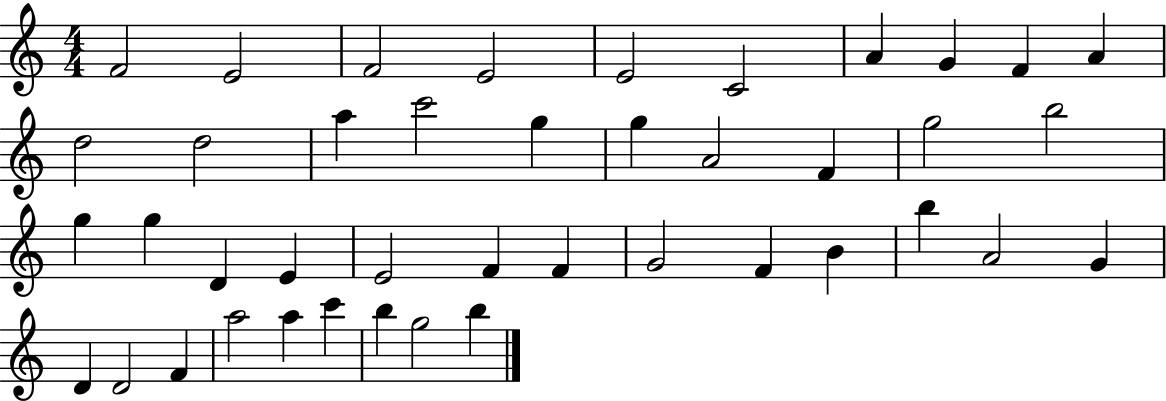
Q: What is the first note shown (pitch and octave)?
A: F4